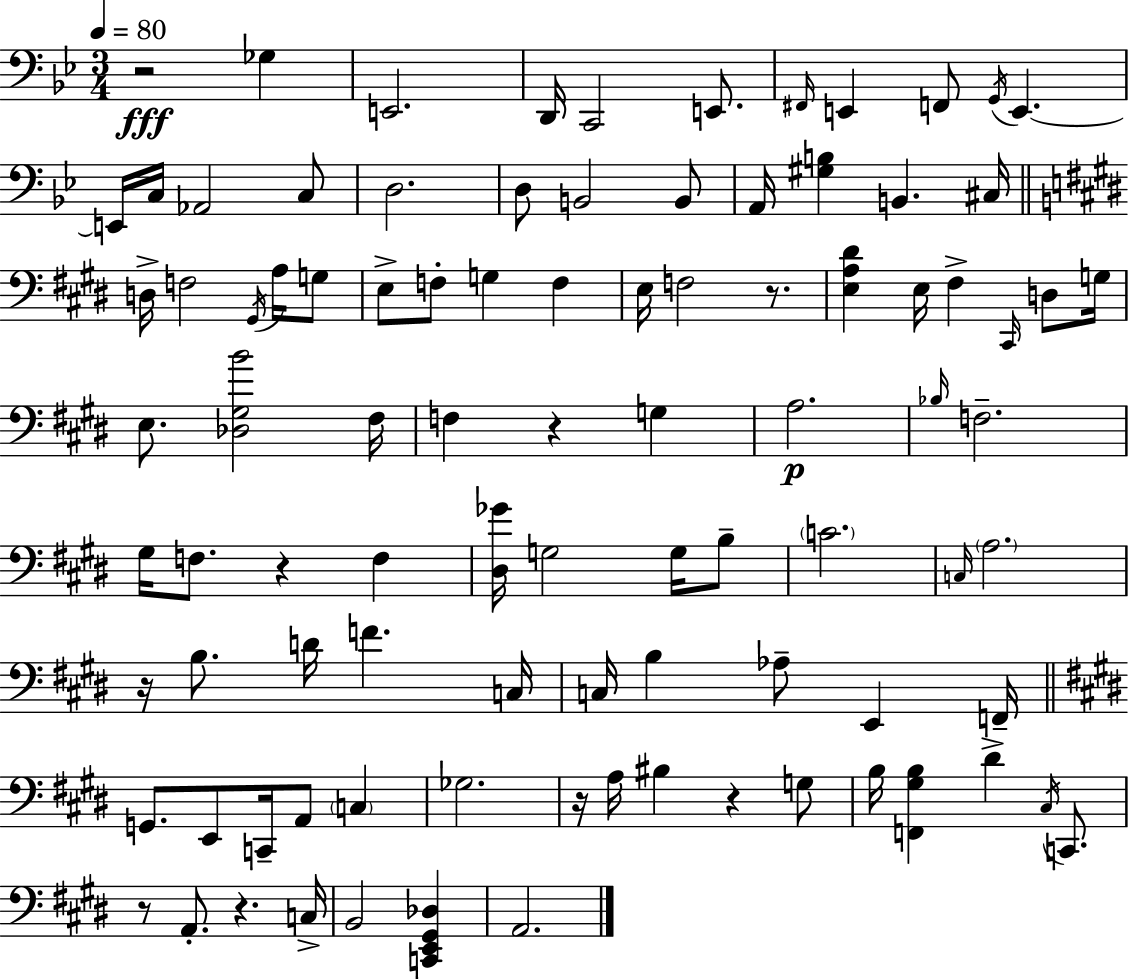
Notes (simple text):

R/h Gb3/q E2/h. D2/s C2/h E2/e. {F#2/s} E2/q F2/e {G2/s} E2/q. E2/s C3/s Ab2/h C3/e D3/h. D3/e B2/h B2/e A2/s [G#3,B3]/q B2/q. C#3/s D3/s F3/h {G#2/s} A3/s G3/e E3/e F3/e G3/q F3/q E3/s F3/h R/e. [E3,A3,D#4]/q E3/s F#3/q {C#2/s} D3/e G3/s E3/e. [Db3,G#3,B4]/h F#3/s F3/q R/q G3/q A3/h. {Bb3/s} F3/h. G#3/s F3/e. R/q F3/q [D#3,Gb4]/s G3/h G3/s B3/e C4/h. {C3/s} A3/h. R/s B3/e. D4/s F4/q. C3/s C3/s B3/q Ab3/e E2/q F2/s G2/e. E2/e C2/s A2/e C3/q Gb3/h. R/s A3/s B#3/q R/q G3/e B3/s [F2,G#3,B3]/q D#4/q {C#3/s} C2/e. R/e A2/e. R/q. C3/s B2/h [C2,E2,G#2,Db3]/q A2/h.